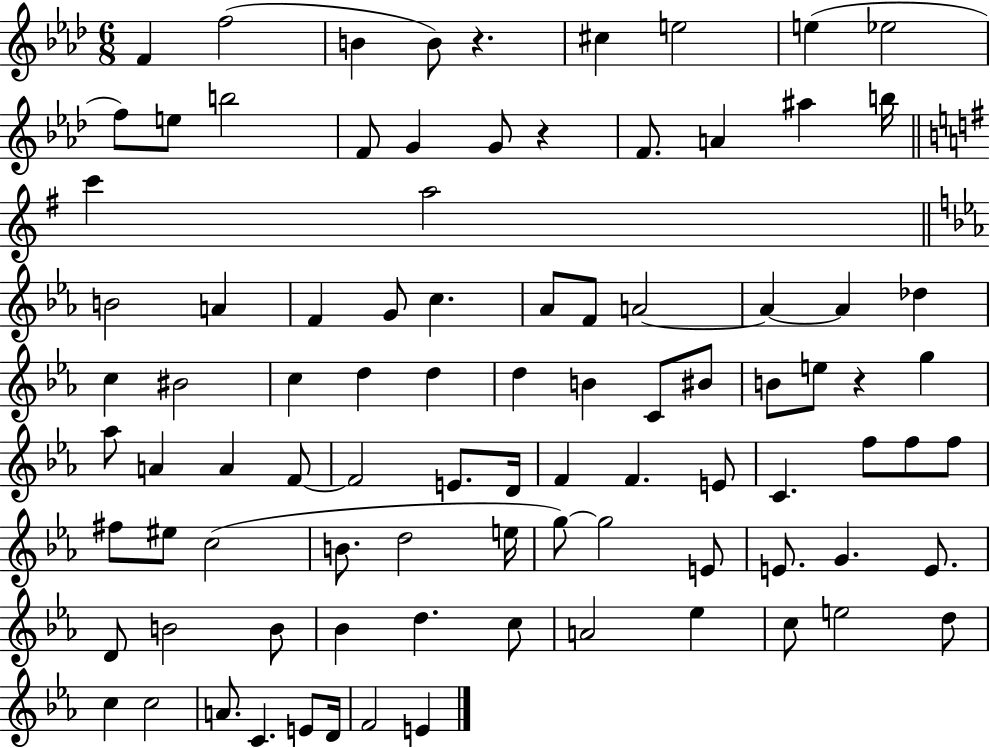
F4/q F5/h B4/q B4/e R/q. C#5/q E5/h E5/q Eb5/h F5/e E5/e B5/h F4/e G4/q G4/e R/q F4/e. A4/q A#5/q B5/s C6/q A5/h B4/h A4/q F4/q G4/e C5/q. Ab4/e F4/e A4/h A4/q A4/q Db5/q C5/q B#4/h C5/q D5/q D5/q D5/q B4/q C4/e B#4/e B4/e E5/e R/q G5/q Ab5/e A4/q A4/q F4/e F4/h E4/e. D4/s F4/q F4/q. E4/e C4/q. F5/e F5/e F5/e F#5/e E#5/e C5/h B4/e. D5/h E5/s G5/e G5/h E4/e E4/e. G4/q. E4/e. D4/e B4/h B4/e Bb4/q D5/q. C5/e A4/h Eb5/q C5/e E5/h D5/e C5/q C5/h A4/e. C4/q. E4/e D4/s F4/h E4/q